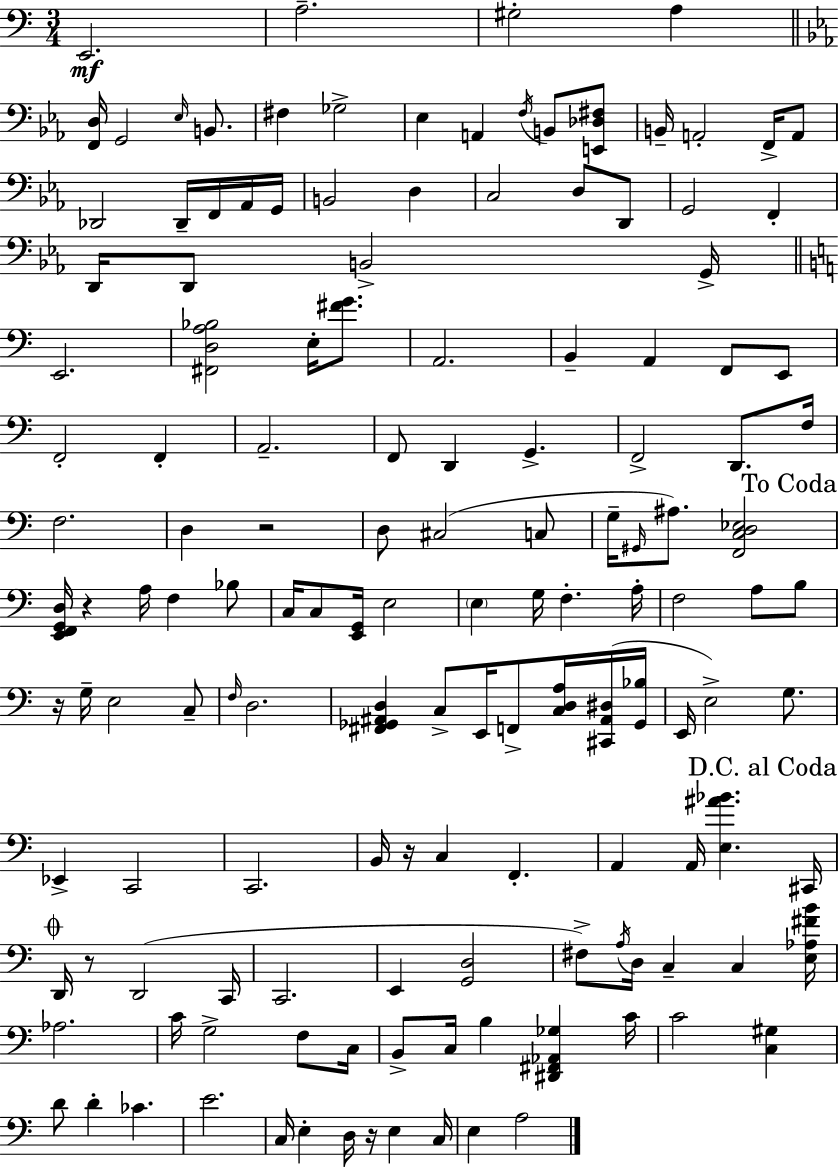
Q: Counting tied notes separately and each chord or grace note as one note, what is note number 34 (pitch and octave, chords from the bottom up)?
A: B2